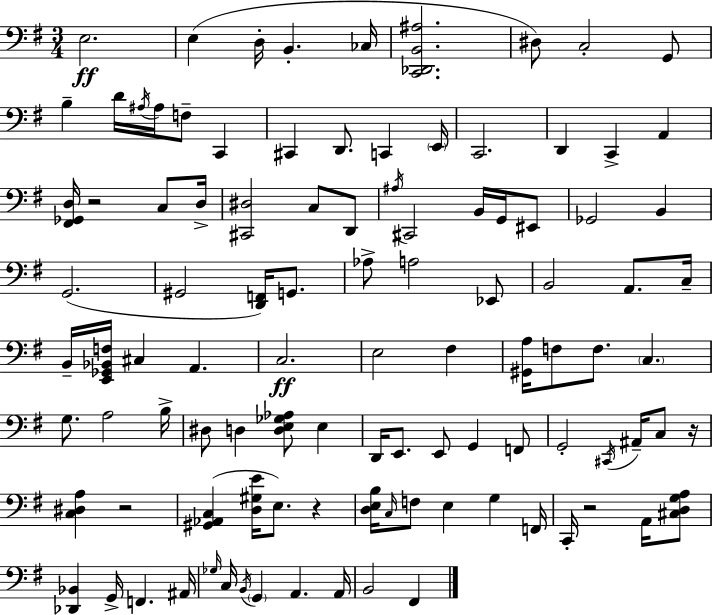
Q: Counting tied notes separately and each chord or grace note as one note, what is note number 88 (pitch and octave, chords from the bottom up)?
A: G2